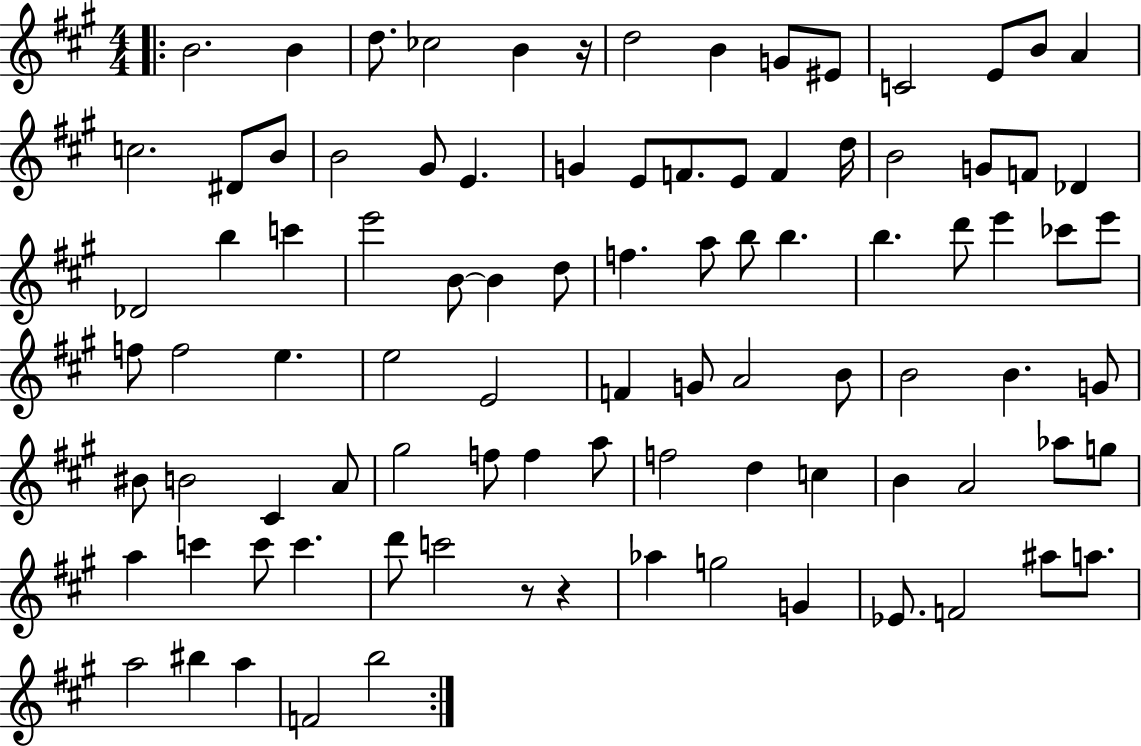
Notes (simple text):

B4/h. B4/q D5/e. Cb5/h B4/q R/s D5/h B4/q G4/e E#4/e C4/h E4/e B4/e A4/q C5/h. D#4/e B4/e B4/h G#4/e E4/q. G4/q E4/e F4/e. E4/e F4/q D5/s B4/h G4/e F4/e Db4/q Db4/h B5/q C6/q E6/h B4/e B4/q D5/e F5/q. A5/e B5/e B5/q. B5/q. D6/e E6/q Cb6/e E6/e F5/e F5/h E5/q. E5/h E4/h F4/q G4/e A4/h B4/e B4/h B4/q. G4/e B#4/e B4/h C#4/q A4/e G#5/h F5/e F5/q A5/e F5/h D5/q C5/q B4/q A4/h Ab5/e G5/e A5/q C6/q C6/e C6/q. D6/e C6/h R/e R/q Ab5/q G5/h G4/q Eb4/e. F4/h A#5/e A5/e. A5/h B#5/q A5/q F4/h B5/h